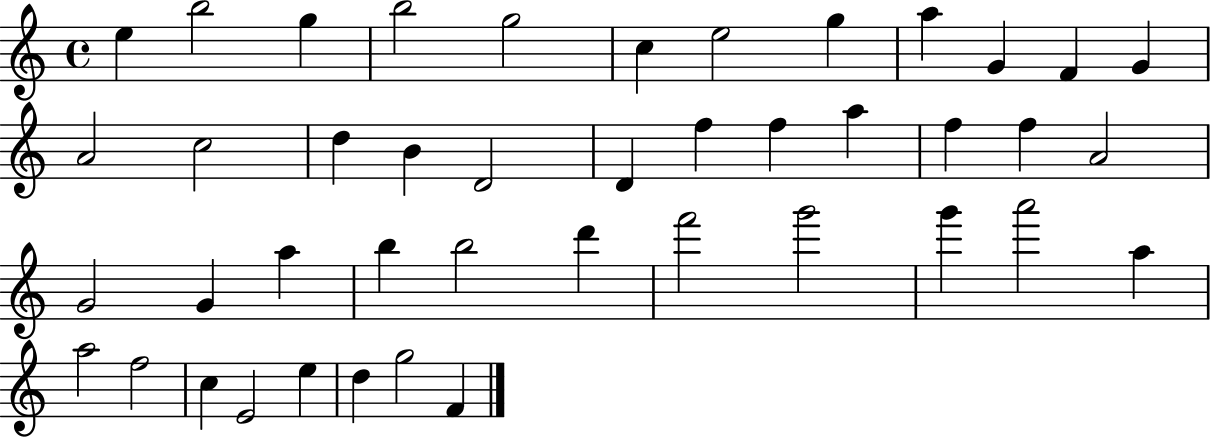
{
  \clef treble
  \time 4/4
  \defaultTimeSignature
  \key c \major
  e''4 b''2 g''4 | b''2 g''2 | c''4 e''2 g''4 | a''4 g'4 f'4 g'4 | \break a'2 c''2 | d''4 b'4 d'2 | d'4 f''4 f''4 a''4 | f''4 f''4 a'2 | \break g'2 g'4 a''4 | b''4 b''2 d'''4 | f'''2 g'''2 | g'''4 a'''2 a''4 | \break a''2 f''2 | c''4 e'2 e''4 | d''4 g''2 f'4 | \bar "|."
}